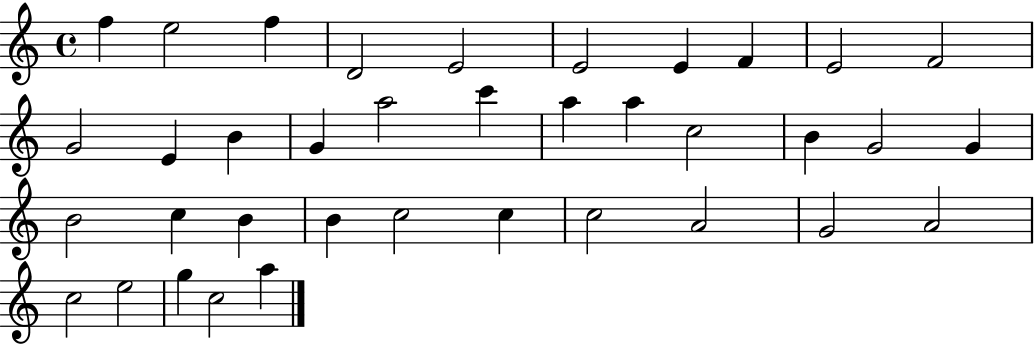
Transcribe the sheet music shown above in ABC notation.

X:1
T:
M:C
L:1/8
K:C
f2 e4 f2 | D4 E4 | E4 E2 F2 | E4 F4 |
G4 E2 B2 | G2 a4 c'2 | a2 a2 c4 | B2 G4 G2 |
B4 c2 B2 | B2 c4 c2 | c4 A4 | G4 A4 |
c4 e4 | g2 c4 a2 |]